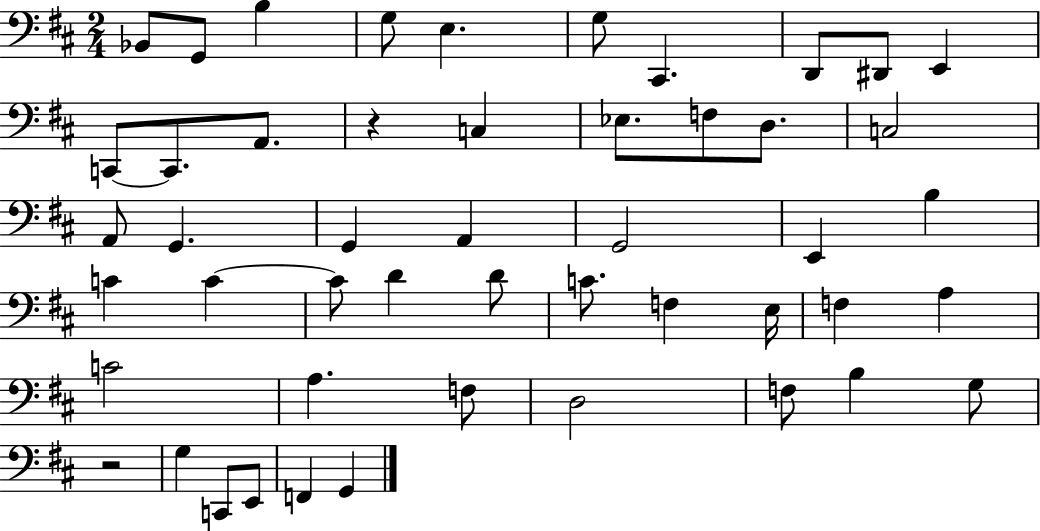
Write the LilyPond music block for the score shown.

{
  \clef bass
  \numericTimeSignature
  \time 2/4
  \key d \major
  bes,8 g,8 b4 | g8 e4. | g8 cis,4. | d,8 dis,8 e,4 | \break c,8~ c,8. a,8. | r4 c4 | ees8. f8 d8. | c2 | \break a,8 g,4. | g,4 a,4 | g,2 | e,4 b4 | \break c'4 c'4~ | c'8 d'4 d'8 | c'8. f4 e16 | f4 a4 | \break c'2 | a4. f8 | d2 | f8 b4 g8 | \break r2 | g4 c,8 e,8 | f,4 g,4 | \bar "|."
}